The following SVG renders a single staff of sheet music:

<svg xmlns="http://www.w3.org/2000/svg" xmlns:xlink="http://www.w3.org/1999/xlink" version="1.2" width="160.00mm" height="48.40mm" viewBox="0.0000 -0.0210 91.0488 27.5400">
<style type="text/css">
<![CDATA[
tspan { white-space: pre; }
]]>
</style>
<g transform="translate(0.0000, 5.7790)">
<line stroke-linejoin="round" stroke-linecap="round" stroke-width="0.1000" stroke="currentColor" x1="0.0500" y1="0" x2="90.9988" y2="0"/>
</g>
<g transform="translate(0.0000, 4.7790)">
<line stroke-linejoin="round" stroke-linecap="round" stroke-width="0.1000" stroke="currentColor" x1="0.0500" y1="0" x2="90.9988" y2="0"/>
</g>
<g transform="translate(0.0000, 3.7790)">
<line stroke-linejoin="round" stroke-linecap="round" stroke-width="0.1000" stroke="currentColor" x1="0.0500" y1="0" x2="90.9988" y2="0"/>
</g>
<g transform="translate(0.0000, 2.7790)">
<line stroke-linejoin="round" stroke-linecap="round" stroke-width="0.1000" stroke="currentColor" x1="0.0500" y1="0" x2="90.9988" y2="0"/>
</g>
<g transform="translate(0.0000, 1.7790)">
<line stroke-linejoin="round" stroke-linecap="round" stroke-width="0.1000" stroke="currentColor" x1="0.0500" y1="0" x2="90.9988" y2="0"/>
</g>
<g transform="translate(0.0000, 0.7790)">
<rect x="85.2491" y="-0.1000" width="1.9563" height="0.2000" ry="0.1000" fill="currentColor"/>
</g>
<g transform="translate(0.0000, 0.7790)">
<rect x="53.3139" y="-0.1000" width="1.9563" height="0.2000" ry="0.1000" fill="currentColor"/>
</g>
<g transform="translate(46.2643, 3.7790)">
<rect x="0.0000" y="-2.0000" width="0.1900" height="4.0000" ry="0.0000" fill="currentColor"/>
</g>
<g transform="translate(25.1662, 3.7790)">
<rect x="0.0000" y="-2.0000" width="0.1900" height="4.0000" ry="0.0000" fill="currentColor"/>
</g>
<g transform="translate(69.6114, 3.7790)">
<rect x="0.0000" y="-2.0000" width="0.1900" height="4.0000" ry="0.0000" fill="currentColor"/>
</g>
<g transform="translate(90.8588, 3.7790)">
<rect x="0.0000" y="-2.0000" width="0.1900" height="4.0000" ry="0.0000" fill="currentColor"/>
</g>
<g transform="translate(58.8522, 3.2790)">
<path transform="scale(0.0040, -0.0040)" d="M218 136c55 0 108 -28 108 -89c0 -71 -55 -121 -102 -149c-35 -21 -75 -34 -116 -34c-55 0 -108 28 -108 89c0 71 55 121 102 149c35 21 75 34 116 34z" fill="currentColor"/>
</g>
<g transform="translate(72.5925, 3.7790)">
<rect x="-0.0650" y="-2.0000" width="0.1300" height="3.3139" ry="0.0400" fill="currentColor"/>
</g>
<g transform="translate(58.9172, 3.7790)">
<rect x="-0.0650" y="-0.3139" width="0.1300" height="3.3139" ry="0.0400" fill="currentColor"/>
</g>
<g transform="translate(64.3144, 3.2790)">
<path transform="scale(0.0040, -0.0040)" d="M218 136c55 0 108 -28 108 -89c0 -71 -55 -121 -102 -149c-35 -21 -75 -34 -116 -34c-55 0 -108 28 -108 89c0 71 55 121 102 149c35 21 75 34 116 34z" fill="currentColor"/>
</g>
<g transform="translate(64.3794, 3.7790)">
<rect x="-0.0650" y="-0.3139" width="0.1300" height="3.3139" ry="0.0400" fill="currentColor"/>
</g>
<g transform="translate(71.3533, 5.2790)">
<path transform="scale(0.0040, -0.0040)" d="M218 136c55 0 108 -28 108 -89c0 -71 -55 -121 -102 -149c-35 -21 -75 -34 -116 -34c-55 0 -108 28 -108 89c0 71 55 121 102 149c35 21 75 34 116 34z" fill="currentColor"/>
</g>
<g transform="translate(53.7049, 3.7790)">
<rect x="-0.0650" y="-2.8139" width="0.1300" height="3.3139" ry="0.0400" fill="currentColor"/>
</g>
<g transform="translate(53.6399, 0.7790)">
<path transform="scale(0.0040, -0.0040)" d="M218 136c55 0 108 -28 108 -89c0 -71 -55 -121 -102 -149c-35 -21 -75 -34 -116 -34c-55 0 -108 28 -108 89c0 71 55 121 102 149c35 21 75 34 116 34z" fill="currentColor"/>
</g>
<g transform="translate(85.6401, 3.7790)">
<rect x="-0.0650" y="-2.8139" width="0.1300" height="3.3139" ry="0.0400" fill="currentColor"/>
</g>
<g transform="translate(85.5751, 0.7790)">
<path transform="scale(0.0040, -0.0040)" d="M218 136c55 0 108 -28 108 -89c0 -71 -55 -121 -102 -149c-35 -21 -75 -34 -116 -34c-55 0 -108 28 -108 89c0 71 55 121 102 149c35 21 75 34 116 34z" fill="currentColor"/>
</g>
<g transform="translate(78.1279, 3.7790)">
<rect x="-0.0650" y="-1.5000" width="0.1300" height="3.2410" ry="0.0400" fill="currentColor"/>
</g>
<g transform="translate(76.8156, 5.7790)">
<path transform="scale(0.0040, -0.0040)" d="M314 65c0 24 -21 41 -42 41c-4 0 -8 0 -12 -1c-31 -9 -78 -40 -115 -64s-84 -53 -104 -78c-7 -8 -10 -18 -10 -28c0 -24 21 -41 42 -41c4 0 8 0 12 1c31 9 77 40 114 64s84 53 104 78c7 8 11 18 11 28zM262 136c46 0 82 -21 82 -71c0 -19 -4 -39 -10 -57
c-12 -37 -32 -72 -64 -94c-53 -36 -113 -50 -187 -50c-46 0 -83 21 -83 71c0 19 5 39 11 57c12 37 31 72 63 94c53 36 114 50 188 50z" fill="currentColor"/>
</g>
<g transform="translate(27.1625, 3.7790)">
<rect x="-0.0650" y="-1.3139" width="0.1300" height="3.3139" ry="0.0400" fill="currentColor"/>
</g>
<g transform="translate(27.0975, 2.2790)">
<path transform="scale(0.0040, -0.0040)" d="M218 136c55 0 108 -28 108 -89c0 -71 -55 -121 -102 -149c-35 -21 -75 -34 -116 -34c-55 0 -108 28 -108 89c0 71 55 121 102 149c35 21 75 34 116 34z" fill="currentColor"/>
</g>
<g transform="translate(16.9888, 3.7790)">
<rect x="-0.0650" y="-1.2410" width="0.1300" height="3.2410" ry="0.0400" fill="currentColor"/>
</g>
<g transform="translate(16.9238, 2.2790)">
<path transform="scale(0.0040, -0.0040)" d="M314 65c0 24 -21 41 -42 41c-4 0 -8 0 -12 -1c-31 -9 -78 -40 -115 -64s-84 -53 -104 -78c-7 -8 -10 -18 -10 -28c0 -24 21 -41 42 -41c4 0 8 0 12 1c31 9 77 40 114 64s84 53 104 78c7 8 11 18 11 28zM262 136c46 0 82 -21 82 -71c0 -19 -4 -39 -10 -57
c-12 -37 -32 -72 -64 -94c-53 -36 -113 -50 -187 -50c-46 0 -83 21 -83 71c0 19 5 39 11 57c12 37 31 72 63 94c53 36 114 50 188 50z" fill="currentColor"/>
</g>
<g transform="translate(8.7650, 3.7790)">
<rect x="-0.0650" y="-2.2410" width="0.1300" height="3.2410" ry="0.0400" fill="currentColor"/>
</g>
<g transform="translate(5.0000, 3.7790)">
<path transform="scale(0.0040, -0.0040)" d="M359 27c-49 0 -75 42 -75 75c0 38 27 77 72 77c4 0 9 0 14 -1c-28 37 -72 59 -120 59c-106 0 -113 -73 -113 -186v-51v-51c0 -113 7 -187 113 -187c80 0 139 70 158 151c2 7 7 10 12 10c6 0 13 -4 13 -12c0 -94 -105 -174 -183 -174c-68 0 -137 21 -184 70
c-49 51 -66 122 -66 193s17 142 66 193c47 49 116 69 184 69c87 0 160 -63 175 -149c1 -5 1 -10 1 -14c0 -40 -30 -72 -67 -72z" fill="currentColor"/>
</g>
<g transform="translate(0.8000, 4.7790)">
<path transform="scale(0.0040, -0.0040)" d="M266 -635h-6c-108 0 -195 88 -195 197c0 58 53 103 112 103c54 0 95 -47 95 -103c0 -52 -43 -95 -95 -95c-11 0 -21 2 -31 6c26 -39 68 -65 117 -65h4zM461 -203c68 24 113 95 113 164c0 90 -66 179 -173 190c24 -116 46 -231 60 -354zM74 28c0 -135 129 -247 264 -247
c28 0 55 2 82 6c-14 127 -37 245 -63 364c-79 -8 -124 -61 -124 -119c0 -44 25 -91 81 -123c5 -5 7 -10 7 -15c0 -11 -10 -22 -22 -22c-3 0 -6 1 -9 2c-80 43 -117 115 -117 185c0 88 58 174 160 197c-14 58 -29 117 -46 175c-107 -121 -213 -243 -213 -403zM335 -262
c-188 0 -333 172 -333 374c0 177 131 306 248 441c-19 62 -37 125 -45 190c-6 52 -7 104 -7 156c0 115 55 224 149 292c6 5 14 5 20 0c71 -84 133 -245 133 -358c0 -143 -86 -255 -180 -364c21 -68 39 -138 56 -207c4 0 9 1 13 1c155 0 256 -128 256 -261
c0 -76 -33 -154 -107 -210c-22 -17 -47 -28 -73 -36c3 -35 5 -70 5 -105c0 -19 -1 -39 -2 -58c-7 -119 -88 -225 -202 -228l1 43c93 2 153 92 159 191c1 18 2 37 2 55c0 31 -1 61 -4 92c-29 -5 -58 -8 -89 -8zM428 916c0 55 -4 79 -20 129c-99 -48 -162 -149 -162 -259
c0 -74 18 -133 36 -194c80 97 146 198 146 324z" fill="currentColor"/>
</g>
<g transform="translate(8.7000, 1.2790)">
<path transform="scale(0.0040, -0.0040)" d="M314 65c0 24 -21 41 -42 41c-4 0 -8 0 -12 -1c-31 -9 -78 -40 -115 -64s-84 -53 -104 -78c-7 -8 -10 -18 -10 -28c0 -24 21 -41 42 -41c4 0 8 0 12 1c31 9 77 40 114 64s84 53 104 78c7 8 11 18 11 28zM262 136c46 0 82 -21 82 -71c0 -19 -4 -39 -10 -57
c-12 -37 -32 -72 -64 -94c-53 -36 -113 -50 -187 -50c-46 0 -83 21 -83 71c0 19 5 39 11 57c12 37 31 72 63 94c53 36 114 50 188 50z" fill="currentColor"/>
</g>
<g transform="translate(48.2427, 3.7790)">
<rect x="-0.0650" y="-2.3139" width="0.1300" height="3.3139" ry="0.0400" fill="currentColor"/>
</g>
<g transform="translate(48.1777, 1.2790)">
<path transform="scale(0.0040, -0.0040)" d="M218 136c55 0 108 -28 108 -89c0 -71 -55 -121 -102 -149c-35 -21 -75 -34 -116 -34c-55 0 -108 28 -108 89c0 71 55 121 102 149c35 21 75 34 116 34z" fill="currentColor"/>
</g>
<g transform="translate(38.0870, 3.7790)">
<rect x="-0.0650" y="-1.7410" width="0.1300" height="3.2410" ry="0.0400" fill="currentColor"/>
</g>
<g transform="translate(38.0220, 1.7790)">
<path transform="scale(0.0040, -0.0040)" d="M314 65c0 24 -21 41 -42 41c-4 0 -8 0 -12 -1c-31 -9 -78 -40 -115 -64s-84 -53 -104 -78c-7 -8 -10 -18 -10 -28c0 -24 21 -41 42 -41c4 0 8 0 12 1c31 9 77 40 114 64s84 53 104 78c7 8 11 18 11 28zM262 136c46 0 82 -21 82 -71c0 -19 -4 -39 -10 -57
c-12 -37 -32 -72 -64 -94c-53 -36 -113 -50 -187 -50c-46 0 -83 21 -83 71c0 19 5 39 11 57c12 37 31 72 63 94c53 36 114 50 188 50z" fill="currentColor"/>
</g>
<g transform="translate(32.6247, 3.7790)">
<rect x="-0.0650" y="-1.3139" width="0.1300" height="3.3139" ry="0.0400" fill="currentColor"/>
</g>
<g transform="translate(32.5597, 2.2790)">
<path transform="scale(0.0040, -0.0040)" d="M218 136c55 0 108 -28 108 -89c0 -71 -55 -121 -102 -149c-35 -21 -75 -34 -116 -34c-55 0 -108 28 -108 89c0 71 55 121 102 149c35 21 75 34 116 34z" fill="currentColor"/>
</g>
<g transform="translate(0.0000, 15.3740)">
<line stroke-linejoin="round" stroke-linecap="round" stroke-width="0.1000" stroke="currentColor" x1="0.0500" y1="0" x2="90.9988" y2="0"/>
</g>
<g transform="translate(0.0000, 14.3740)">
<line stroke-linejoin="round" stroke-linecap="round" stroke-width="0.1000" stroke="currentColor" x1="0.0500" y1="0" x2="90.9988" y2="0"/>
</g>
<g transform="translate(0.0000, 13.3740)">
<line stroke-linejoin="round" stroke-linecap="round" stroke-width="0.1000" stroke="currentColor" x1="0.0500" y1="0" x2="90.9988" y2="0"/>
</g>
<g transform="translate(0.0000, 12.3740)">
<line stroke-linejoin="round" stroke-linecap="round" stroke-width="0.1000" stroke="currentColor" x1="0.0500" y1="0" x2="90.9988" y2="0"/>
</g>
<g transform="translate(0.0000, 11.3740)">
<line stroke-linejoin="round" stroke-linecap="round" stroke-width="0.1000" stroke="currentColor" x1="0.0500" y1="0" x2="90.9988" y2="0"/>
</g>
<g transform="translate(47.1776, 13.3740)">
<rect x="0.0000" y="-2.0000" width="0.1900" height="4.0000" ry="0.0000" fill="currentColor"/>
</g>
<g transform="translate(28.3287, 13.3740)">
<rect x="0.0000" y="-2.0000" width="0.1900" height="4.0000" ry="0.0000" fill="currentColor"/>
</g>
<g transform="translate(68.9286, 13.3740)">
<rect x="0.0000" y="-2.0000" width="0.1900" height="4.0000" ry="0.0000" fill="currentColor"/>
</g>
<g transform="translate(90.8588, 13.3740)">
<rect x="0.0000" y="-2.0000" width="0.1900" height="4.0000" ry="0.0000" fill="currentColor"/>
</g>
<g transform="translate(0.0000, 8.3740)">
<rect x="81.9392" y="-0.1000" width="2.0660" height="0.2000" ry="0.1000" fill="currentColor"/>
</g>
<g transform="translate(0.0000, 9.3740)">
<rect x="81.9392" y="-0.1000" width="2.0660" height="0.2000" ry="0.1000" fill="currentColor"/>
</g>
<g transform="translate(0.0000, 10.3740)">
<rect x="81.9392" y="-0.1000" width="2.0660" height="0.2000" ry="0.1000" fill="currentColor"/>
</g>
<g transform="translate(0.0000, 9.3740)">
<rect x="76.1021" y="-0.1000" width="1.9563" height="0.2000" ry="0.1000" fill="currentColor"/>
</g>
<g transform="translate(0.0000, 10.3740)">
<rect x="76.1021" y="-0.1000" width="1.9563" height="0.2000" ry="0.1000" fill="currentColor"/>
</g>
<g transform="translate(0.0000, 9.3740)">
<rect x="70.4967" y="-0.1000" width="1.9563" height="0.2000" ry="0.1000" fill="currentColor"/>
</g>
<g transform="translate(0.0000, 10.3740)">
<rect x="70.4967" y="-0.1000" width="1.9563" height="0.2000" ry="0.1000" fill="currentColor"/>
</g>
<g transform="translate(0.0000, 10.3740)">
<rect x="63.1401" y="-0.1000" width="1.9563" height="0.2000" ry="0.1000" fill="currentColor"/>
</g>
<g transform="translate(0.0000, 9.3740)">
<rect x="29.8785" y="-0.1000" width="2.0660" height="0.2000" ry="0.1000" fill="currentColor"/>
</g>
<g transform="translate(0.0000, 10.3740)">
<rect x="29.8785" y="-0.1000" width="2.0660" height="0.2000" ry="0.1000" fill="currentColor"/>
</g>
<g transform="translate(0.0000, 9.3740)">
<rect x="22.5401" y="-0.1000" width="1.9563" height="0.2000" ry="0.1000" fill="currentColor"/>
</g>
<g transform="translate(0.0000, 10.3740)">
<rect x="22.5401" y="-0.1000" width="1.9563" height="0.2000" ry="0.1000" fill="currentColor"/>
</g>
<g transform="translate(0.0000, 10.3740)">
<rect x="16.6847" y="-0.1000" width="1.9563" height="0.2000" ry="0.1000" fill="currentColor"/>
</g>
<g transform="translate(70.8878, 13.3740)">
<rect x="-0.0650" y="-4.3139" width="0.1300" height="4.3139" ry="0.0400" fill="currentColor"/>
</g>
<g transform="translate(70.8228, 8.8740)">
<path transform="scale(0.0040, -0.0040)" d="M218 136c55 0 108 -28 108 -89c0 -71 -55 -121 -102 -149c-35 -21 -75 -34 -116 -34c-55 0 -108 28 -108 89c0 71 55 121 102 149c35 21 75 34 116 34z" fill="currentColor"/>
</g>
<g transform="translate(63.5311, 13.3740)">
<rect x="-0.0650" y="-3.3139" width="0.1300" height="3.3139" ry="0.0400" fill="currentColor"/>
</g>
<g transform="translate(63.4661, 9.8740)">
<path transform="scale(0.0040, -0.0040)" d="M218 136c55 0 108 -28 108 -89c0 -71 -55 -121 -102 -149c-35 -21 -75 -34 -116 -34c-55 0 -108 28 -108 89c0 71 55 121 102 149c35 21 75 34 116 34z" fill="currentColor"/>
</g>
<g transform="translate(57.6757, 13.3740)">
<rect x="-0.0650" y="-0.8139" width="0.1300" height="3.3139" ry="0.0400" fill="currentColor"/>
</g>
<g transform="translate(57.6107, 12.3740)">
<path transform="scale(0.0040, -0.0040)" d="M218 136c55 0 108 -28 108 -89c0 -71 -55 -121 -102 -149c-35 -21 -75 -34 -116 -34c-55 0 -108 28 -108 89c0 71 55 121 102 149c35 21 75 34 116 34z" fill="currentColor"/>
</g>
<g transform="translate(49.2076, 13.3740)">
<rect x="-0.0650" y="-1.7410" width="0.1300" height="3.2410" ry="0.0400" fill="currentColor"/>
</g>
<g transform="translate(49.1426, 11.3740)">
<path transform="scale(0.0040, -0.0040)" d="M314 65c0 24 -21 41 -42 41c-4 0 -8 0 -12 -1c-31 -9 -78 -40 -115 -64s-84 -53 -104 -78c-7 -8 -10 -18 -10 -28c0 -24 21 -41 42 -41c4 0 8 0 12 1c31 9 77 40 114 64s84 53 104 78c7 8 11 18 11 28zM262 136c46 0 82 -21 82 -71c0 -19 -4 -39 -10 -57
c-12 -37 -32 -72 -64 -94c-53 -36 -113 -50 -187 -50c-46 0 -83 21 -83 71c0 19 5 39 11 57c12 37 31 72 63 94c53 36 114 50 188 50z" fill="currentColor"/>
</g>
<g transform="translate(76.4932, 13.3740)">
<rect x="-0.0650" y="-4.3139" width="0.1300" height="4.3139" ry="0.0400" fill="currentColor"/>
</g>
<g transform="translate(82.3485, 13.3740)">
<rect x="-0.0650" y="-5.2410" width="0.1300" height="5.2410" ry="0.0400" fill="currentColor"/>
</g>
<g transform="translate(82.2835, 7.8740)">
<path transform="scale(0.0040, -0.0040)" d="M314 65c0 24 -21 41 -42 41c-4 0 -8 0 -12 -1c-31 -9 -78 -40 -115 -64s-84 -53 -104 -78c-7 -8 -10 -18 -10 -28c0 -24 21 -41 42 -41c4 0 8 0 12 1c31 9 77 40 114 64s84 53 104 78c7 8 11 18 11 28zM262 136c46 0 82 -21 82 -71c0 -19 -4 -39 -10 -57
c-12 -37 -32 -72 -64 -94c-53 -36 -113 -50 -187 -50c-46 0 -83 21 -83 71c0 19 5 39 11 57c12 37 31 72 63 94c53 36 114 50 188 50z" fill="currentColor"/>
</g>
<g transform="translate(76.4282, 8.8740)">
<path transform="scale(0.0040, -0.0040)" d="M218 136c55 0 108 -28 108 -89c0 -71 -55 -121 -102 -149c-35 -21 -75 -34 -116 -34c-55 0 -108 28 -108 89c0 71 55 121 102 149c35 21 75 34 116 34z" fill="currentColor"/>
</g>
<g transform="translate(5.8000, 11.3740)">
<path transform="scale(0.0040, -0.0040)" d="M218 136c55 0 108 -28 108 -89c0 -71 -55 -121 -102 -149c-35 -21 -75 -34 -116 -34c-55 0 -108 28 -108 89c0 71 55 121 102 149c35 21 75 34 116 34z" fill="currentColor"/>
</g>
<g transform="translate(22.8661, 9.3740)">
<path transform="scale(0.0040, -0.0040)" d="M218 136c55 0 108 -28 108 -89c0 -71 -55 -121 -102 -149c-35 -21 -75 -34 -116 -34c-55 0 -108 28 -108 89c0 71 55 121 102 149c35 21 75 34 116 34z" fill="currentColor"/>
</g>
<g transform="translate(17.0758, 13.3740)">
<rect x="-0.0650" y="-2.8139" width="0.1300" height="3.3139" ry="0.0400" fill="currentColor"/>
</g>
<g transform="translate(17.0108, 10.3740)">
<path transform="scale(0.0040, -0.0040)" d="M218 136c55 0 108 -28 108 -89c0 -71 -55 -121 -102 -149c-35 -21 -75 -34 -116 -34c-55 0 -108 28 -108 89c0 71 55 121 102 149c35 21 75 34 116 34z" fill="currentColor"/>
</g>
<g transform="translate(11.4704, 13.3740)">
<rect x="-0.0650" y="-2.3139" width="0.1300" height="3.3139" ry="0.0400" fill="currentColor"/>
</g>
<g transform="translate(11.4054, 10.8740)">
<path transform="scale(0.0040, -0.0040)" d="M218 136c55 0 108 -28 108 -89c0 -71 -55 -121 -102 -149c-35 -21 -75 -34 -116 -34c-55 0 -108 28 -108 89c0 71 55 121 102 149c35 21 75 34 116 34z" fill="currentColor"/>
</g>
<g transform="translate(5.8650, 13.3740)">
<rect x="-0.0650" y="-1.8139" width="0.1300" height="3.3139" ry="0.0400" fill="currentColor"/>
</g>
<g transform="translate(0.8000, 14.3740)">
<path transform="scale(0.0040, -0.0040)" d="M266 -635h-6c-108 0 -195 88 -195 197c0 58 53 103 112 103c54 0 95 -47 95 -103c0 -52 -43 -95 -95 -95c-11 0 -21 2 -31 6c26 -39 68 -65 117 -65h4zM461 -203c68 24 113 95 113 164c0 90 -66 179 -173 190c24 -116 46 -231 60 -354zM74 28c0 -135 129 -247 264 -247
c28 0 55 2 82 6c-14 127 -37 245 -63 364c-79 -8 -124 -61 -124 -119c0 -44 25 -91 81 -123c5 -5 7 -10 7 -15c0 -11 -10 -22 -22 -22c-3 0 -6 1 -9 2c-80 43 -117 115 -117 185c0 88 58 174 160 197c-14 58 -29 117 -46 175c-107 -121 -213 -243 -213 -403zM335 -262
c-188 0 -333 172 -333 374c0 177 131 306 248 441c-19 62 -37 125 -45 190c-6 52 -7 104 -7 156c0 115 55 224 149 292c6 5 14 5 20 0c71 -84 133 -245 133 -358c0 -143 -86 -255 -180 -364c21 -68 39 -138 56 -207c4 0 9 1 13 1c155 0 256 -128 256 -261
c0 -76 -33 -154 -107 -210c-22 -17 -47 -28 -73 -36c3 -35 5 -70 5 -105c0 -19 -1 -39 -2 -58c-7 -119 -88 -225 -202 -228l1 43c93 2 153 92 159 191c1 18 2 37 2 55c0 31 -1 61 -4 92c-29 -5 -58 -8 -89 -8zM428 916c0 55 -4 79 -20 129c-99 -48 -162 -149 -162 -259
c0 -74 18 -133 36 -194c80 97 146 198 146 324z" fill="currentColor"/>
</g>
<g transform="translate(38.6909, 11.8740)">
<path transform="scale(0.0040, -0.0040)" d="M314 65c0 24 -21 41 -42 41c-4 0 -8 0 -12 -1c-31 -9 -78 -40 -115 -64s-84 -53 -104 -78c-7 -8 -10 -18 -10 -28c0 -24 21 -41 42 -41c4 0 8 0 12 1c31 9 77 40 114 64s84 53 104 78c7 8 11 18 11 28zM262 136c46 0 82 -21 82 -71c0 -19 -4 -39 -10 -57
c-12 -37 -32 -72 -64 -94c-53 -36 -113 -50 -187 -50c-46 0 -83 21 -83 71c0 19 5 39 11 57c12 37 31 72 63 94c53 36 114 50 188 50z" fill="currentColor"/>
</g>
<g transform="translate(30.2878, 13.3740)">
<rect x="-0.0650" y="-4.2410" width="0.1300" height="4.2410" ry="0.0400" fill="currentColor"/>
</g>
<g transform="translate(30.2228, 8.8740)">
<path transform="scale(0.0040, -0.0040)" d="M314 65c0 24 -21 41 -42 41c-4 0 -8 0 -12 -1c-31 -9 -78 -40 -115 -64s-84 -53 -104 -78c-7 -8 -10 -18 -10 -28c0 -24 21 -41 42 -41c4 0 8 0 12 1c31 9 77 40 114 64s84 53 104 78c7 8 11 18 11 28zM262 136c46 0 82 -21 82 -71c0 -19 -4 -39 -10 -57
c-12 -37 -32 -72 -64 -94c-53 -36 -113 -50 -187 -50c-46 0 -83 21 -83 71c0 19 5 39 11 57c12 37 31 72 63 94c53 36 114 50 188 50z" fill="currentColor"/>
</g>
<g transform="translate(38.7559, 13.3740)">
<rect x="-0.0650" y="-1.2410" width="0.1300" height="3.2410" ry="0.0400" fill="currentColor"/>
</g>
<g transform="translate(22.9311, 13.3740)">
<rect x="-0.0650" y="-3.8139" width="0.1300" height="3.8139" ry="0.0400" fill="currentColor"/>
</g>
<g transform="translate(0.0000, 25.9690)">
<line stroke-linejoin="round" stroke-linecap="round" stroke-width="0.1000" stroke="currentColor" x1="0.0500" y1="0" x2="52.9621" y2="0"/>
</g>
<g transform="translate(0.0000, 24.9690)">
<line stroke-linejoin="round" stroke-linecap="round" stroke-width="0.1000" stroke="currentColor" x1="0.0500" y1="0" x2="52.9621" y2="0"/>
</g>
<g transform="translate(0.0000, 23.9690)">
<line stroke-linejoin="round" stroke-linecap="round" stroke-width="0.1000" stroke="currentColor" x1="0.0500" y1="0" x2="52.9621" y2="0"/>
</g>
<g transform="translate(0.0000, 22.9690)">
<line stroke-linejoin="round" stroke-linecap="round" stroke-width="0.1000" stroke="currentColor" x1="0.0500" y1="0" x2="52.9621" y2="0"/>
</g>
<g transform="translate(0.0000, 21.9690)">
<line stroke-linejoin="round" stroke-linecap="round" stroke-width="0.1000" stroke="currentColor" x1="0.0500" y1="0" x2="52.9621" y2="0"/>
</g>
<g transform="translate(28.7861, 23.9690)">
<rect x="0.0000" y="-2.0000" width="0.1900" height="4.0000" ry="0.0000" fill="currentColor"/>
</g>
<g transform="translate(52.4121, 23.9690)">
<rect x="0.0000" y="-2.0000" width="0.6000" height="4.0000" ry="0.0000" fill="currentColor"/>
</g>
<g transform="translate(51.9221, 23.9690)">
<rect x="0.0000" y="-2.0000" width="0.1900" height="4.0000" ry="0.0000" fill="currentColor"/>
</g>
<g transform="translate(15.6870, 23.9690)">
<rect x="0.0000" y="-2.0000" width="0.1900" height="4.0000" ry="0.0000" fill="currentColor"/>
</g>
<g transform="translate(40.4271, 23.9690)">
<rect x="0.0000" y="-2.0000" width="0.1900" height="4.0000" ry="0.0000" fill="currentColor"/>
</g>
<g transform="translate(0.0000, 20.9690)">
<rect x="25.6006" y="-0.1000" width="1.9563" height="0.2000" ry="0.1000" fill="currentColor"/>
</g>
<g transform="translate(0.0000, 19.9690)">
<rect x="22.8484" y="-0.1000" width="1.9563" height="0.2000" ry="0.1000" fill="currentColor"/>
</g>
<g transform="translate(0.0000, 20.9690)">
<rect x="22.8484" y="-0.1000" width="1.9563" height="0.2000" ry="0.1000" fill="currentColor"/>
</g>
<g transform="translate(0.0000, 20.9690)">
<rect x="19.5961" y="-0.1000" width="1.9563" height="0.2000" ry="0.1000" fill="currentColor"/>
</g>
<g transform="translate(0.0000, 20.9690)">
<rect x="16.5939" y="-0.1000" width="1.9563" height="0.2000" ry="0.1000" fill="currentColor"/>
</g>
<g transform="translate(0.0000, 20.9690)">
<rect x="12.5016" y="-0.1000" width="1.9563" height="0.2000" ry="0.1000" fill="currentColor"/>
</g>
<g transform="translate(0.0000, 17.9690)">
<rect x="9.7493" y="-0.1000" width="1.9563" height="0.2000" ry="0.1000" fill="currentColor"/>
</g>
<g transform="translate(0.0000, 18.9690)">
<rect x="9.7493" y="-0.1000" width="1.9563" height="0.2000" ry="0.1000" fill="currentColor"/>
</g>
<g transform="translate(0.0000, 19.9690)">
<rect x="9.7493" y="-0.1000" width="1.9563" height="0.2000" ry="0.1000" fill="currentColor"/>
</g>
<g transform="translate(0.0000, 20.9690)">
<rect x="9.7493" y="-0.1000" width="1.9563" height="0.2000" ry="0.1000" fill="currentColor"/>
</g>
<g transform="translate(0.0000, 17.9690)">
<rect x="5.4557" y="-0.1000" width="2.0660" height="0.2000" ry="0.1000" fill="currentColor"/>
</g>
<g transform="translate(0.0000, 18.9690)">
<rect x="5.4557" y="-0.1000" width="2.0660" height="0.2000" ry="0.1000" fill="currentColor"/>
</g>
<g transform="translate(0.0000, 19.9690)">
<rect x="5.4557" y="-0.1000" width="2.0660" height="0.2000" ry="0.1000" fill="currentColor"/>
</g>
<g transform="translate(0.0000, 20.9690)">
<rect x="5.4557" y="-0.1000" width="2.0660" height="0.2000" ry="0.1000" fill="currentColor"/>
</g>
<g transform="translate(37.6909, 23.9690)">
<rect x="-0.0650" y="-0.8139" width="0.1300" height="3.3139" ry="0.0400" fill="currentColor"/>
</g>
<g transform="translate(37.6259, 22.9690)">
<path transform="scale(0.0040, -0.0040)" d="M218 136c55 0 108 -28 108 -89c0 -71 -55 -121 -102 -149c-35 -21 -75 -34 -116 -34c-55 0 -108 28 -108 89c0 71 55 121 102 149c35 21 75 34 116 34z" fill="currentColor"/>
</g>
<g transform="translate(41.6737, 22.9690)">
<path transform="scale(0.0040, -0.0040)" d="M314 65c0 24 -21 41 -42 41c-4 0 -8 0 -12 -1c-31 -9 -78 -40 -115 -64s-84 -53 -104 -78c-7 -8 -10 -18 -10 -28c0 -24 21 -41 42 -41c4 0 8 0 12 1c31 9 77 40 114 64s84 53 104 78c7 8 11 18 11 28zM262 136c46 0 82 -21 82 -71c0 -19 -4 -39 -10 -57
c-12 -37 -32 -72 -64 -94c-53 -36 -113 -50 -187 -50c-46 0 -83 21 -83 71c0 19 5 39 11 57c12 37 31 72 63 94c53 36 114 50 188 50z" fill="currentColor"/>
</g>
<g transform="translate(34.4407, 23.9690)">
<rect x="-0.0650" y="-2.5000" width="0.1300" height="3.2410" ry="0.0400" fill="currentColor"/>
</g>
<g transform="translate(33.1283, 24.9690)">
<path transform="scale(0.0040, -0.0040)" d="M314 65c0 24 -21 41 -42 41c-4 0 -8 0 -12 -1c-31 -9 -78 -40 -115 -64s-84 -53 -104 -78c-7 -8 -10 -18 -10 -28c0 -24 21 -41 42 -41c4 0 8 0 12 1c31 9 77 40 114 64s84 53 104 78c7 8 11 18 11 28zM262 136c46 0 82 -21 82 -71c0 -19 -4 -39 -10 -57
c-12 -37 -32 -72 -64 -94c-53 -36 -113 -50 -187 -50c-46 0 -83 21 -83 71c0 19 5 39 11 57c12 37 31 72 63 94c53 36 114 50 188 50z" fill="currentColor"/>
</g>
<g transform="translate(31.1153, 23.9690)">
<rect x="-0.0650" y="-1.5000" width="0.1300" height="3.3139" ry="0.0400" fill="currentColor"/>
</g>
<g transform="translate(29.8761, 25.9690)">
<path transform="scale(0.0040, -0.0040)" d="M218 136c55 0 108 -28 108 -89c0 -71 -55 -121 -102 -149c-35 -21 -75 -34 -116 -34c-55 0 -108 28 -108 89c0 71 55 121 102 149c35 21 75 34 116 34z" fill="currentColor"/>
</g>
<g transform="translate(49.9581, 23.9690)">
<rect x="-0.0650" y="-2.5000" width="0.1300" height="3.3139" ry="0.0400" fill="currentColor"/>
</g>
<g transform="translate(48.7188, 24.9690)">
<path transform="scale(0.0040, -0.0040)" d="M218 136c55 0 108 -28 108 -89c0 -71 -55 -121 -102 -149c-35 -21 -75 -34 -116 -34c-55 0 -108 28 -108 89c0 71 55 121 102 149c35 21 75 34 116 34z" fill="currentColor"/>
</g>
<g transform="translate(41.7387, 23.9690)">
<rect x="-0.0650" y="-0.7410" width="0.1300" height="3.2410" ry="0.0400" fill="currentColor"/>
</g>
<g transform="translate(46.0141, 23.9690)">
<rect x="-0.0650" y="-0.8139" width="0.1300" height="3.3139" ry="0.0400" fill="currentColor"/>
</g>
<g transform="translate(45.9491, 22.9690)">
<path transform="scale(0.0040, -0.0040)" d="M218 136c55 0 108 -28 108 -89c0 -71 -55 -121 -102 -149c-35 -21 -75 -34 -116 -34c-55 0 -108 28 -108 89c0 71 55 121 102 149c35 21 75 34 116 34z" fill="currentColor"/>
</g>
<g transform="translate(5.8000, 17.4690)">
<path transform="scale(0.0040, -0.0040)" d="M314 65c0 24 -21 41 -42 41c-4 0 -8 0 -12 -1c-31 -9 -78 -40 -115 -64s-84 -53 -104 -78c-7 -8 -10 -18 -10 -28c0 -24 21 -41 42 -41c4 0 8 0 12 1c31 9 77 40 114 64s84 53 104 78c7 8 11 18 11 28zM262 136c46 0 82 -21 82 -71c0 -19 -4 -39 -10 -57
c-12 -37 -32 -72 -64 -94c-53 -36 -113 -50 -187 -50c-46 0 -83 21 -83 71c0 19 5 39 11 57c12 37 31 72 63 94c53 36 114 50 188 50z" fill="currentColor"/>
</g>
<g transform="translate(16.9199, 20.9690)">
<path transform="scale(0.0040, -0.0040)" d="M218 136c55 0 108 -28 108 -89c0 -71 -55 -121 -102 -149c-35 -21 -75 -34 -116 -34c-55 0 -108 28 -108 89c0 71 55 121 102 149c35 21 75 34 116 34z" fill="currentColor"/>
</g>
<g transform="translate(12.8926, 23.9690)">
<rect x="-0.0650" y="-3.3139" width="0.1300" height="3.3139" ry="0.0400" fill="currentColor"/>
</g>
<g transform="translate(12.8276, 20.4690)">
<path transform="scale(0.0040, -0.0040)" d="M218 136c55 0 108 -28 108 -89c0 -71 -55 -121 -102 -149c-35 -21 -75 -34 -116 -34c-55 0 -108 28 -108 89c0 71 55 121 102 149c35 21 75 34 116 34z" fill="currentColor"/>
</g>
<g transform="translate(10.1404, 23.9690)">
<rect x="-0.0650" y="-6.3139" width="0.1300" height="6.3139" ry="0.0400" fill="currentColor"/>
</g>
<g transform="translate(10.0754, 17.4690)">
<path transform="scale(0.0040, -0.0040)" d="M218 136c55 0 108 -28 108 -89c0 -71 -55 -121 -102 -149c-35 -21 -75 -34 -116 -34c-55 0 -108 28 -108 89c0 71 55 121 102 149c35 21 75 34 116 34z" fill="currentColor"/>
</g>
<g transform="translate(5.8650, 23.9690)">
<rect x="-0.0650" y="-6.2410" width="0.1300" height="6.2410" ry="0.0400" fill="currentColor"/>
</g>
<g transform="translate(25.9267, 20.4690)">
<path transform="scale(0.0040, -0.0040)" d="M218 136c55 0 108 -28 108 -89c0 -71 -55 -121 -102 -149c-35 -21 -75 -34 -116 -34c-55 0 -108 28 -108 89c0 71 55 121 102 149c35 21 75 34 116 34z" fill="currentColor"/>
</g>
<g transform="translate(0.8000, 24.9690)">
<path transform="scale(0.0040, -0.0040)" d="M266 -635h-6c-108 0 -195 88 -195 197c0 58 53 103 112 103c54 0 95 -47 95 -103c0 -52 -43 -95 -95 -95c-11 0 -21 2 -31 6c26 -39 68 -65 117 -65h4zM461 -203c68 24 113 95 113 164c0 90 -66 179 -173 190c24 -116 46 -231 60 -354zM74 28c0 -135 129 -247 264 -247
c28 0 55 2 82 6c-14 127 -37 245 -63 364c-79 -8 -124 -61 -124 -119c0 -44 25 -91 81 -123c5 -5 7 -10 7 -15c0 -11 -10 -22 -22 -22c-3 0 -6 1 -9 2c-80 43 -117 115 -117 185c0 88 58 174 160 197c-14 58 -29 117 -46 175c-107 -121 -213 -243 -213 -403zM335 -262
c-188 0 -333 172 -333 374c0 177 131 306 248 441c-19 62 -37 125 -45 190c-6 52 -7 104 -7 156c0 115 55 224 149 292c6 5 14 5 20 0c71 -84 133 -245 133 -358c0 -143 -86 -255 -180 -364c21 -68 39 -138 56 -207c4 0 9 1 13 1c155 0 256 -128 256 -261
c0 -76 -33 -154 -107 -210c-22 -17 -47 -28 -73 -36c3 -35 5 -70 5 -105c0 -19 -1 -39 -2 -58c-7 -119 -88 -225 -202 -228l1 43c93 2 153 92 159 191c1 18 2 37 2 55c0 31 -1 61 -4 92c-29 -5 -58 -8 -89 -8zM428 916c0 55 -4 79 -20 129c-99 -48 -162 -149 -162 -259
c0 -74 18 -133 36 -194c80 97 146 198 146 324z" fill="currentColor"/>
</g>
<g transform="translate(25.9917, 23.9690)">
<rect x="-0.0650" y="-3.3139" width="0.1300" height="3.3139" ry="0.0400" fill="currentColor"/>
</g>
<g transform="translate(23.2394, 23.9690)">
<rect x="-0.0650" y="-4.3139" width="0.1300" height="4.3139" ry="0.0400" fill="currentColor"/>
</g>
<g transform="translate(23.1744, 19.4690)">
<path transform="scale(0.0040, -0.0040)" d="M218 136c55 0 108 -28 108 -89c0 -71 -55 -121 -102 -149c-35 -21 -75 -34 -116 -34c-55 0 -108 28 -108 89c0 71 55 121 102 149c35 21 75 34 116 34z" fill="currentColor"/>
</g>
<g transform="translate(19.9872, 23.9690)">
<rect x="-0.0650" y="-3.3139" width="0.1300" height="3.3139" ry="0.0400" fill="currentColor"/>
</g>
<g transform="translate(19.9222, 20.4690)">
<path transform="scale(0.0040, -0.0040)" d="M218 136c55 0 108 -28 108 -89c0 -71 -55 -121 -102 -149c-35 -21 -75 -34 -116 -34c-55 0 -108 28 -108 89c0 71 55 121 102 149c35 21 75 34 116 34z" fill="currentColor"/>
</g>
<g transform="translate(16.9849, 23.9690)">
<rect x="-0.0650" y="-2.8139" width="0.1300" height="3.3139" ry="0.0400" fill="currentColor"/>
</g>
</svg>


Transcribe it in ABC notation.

X:1
T:
M:C
L:1/8
K:C
g4 e4 | e2 e2 f4 | g2 a2 c2 c2 | F2 E4 a2 |
f2 g2 a2 c'2 | d'4 e4 | f4 d2 b2 | d'2 d'2 f'4 |
a'4 a'2 b2 | a2 b2 d'2 b2 | E2 G4 d2 | d4 d2 G2 |]